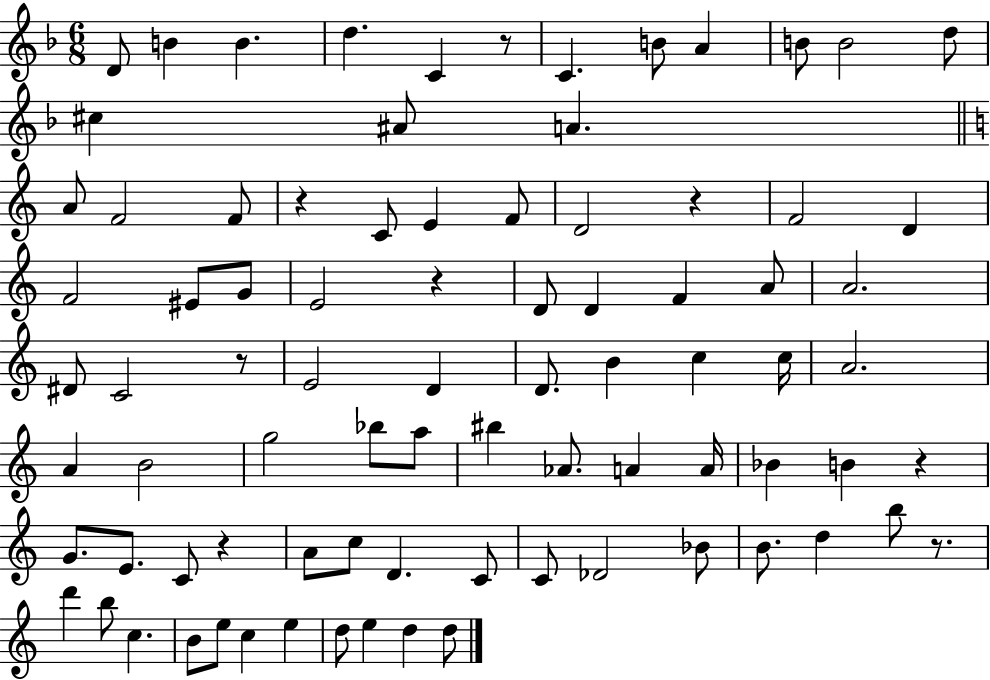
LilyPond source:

{
  \clef treble
  \numericTimeSignature
  \time 6/8
  \key f \major
  d'8 b'4 b'4. | d''4. c'4 r8 | c'4. b'8 a'4 | b'8 b'2 d''8 | \break cis''4 ais'8 a'4. | \bar "||" \break \key c \major a'8 f'2 f'8 | r4 c'8 e'4 f'8 | d'2 r4 | f'2 d'4 | \break f'2 eis'8 g'8 | e'2 r4 | d'8 d'4 f'4 a'8 | a'2. | \break dis'8 c'2 r8 | e'2 d'4 | d'8. b'4 c''4 c''16 | a'2. | \break a'4 b'2 | g''2 bes''8 a''8 | bis''4 aes'8. a'4 a'16 | bes'4 b'4 r4 | \break g'8. e'8. c'8 r4 | a'8 c''8 d'4. c'8 | c'8 des'2 bes'8 | b'8. d''4 b''8 r8. | \break d'''4 b''8 c''4. | b'8 e''8 c''4 e''4 | d''8 e''4 d''4 d''8 | \bar "|."
}